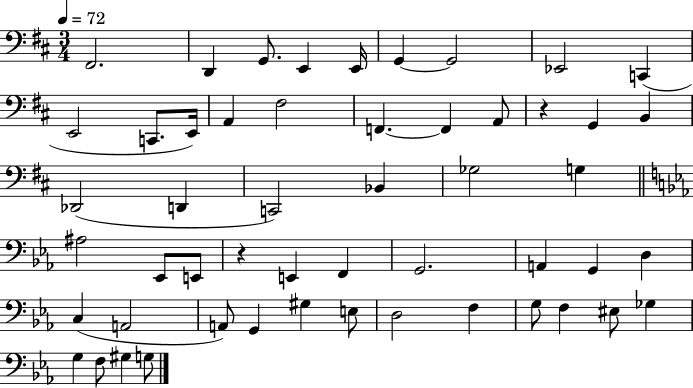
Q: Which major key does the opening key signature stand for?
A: D major